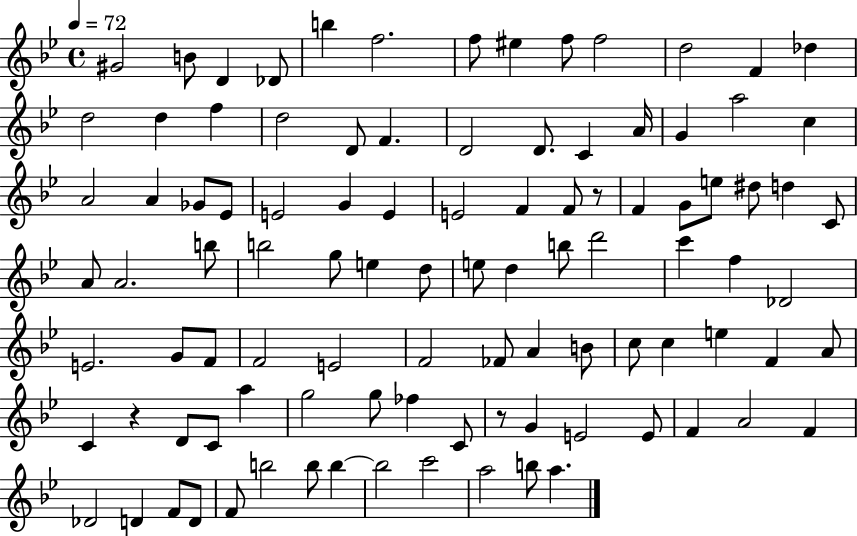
{
  \clef treble
  \time 4/4
  \defaultTimeSignature
  \key bes \major
  \tempo 4 = 72
  gis'2 b'8 d'4 des'8 | b''4 f''2. | f''8 eis''4 f''8 f''2 | d''2 f'4 des''4 | \break d''2 d''4 f''4 | d''2 d'8 f'4. | d'2 d'8. c'4 a'16 | g'4 a''2 c''4 | \break a'2 a'4 ges'8 ees'8 | e'2 g'4 e'4 | e'2 f'4 f'8 r8 | f'4 g'8 e''8 dis''8 d''4 c'8 | \break a'8 a'2. b''8 | b''2 g''8 e''4 d''8 | e''8 d''4 b''8 d'''2 | c'''4 f''4 des'2 | \break e'2. g'8 f'8 | f'2 e'2 | f'2 fes'8 a'4 b'8 | c''8 c''4 e''4 f'4 a'8 | \break c'4 r4 d'8 c'8 a''4 | g''2 g''8 fes''4 c'8 | r8 g'4 e'2 e'8 | f'4 a'2 f'4 | \break des'2 d'4 f'8 d'8 | f'8 b''2 b''8 b''4~ | b''2 c'''2 | a''2 b''8 a''4. | \break \bar "|."
}